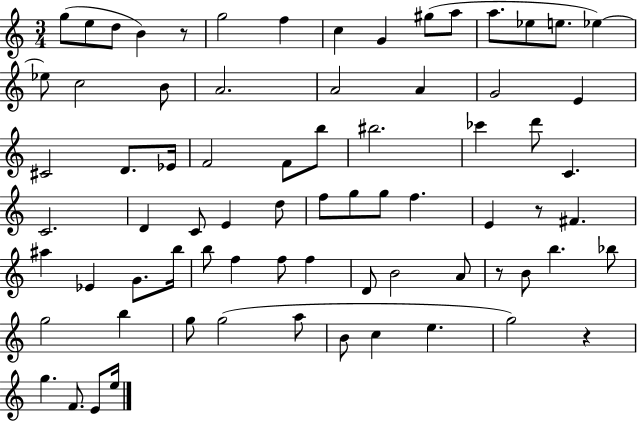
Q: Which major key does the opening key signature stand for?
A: C major